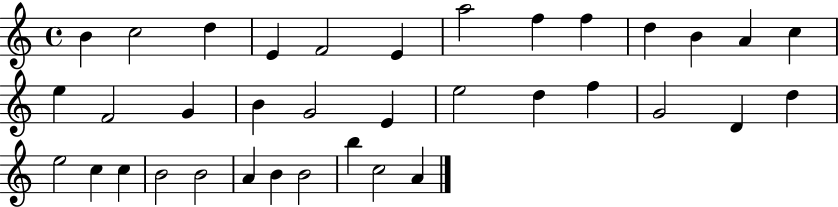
{
  \clef treble
  \time 4/4
  \defaultTimeSignature
  \key c \major
  b'4 c''2 d''4 | e'4 f'2 e'4 | a''2 f''4 f''4 | d''4 b'4 a'4 c''4 | \break e''4 f'2 g'4 | b'4 g'2 e'4 | e''2 d''4 f''4 | g'2 d'4 d''4 | \break e''2 c''4 c''4 | b'2 b'2 | a'4 b'4 b'2 | b''4 c''2 a'4 | \break \bar "|."
}